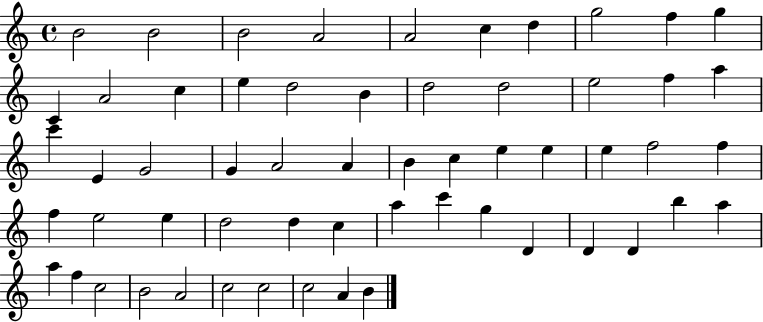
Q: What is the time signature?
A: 4/4